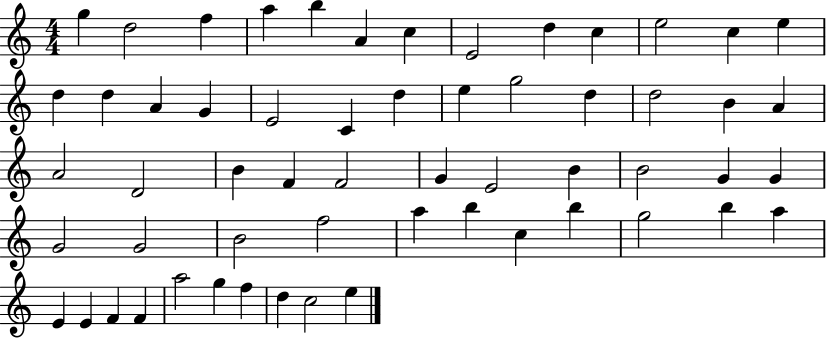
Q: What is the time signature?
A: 4/4